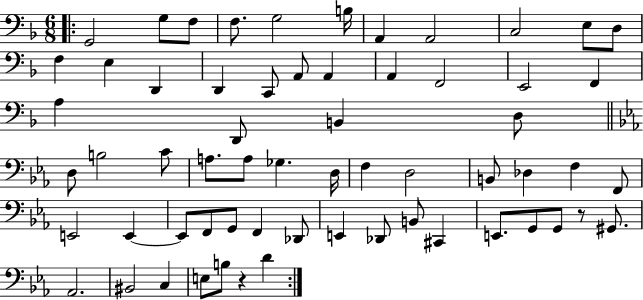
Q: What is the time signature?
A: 6/8